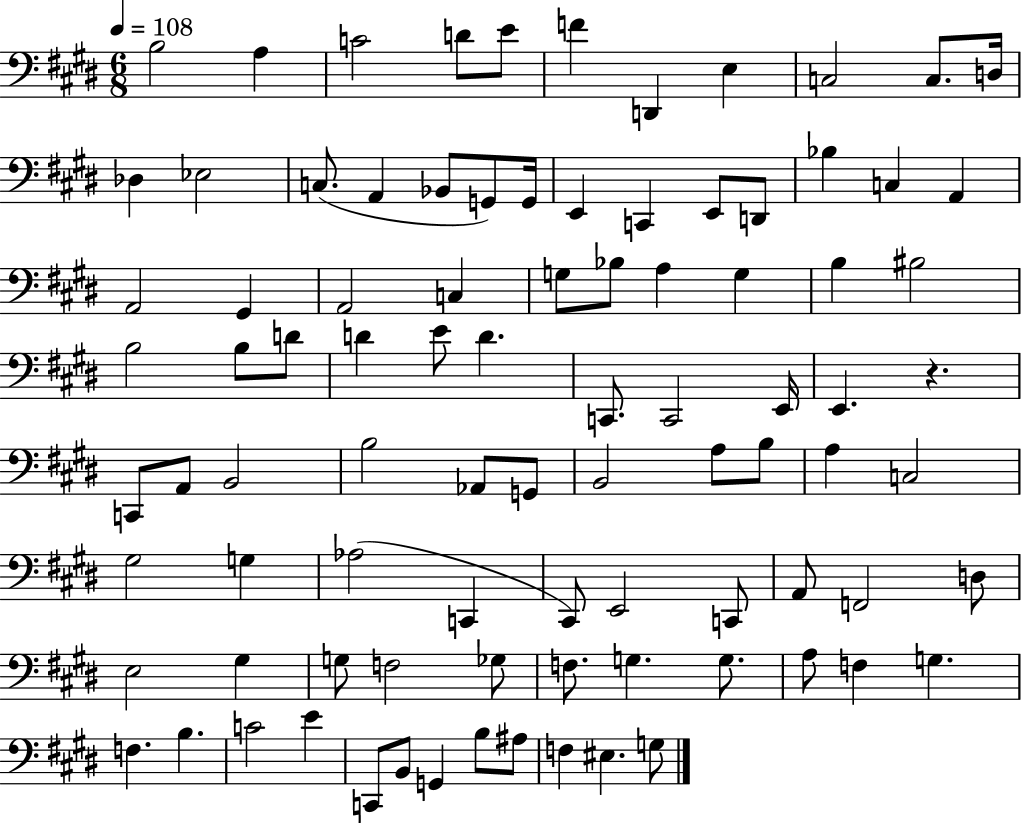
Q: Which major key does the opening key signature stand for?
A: E major